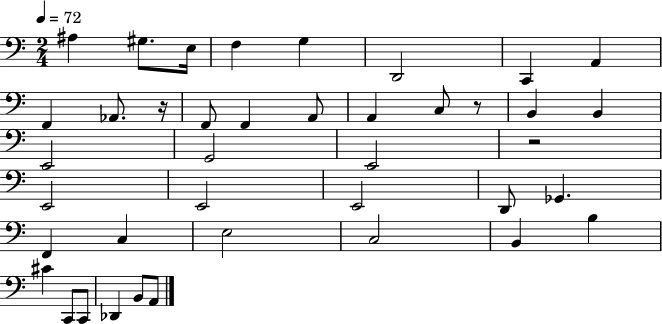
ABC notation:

X:1
T:
M:2/4
L:1/8
Q:1/4=72
K:C clef=bass
^A,2 ^G,3/2 E,/2 | F,2 G,2 | D,,4 | C,,2 A,,2 |
F,,2 _A,,3/2 z/2 | F,, F,,2 A,, | A,,2 C, z | B,,2 B,,2 |
E,,4 | G,,4 | E,,4 | z4 |
E,,4 | E,,4 | E,,4 | D,, _G,,3 |
F,,2 C,2 | E,4 | C,4 | B,,2 B,2 |
^C2 =C,, =C,, | _D,,2 B,, A,, |]